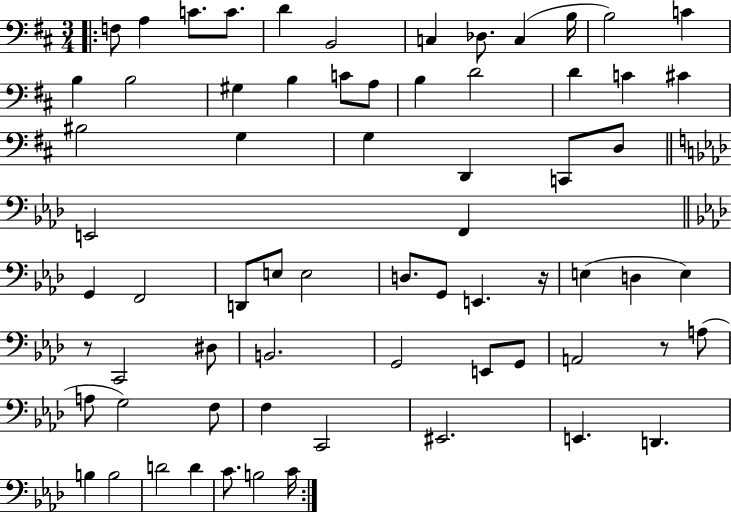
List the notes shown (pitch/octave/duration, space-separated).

F3/e A3/q C4/e. C4/e. D4/q B2/h C3/q Db3/e. C3/q B3/s B3/h C4/q B3/q B3/h G#3/q B3/q C4/e A3/e B3/q D4/h D4/q C4/q C#4/q B#3/h G3/q G3/q D2/q C2/e D3/e E2/h F2/q G2/q F2/h D2/e E3/e E3/h D3/e. G2/e E2/q. R/s E3/q D3/q E3/q R/e C2/h D#3/e B2/h. G2/h E2/e G2/e A2/h R/e A3/e A3/e G3/h F3/e F3/q C2/h E#2/h. E2/q. D2/q. B3/q B3/h D4/h D4/q C4/e. B3/h C4/s